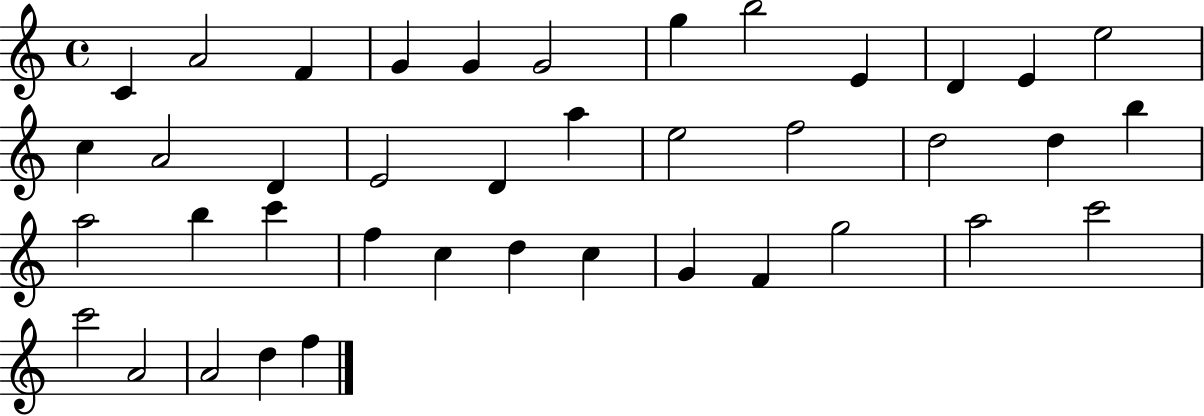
C4/q A4/h F4/q G4/q G4/q G4/h G5/q B5/h E4/q D4/q E4/q E5/h C5/q A4/h D4/q E4/h D4/q A5/q E5/h F5/h D5/h D5/q B5/q A5/h B5/q C6/q F5/q C5/q D5/q C5/q G4/q F4/q G5/h A5/h C6/h C6/h A4/h A4/h D5/q F5/q